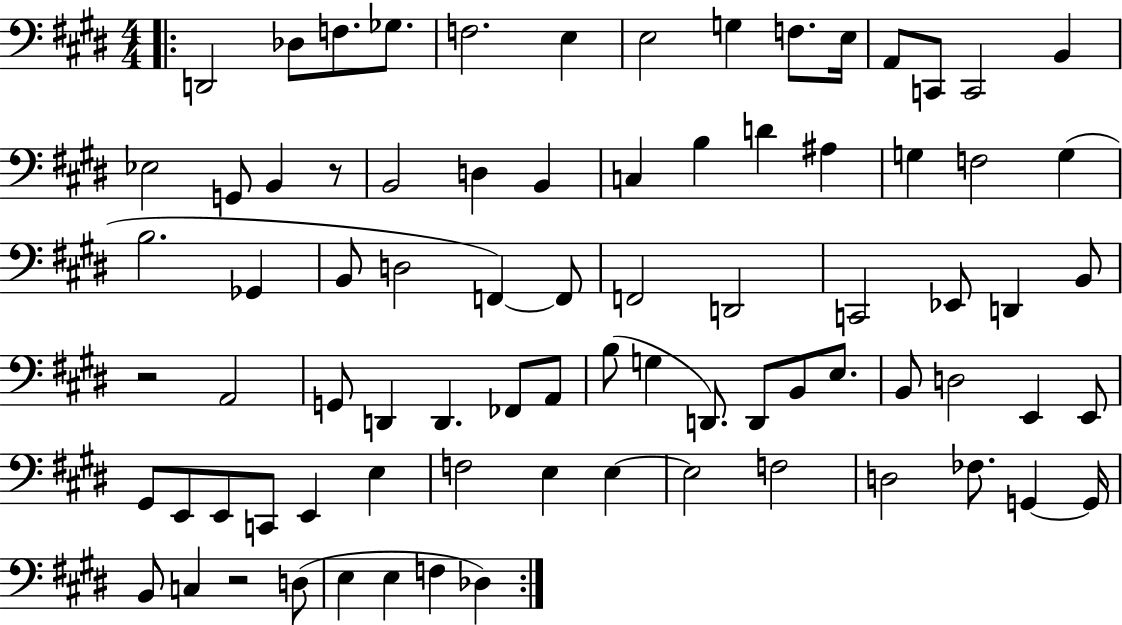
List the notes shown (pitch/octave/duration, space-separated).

D2/h Db3/e F3/e. Gb3/e. F3/h. E3/q E3/h G3/q F3/e. E3/s A2/e C2/e C2/h B2/q Eb3/h G2/e B2/q R/e B2/h D3/q B2/q C3/q B3/q D4/q A#3/q G3/q F3/h G3/q B3/h. Gb2/q B2/e D3/h F2/q F2/e F2/h D2/h C2/h Eb2/e D2/q B2/e R/h A2/h G2/e D2/q D2/q. Fb2/e A2/e B3/e G3/q D2/e. D2/e B2/e E3/e. B2/e D3/h E2/q E2/e G#2/e E2/e E2/e C2/e E2/q E3/q F3/h E3/q E3/q E3/h F3/h D3/h Fb3/e. G2/q G2/s B2/e C3/q R/h D3/e E3/q E3/q F3/q Db3/q